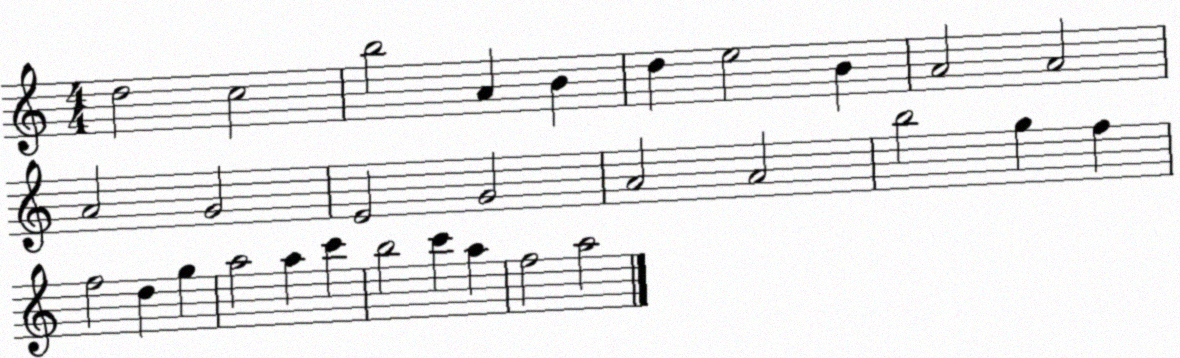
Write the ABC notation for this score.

X:1
T:
M:4/4
L:1/8
K:C
d4 c4 | b4 A2 B2 | d2 e4 B2 | A4 A4 |
A4 G4 | E4 G4 | A4 A4 | b4 g2 f2 |
f4 d2 g2 | a4 a2 c'2 | b4 c'2 a2 | f4 a4 |]